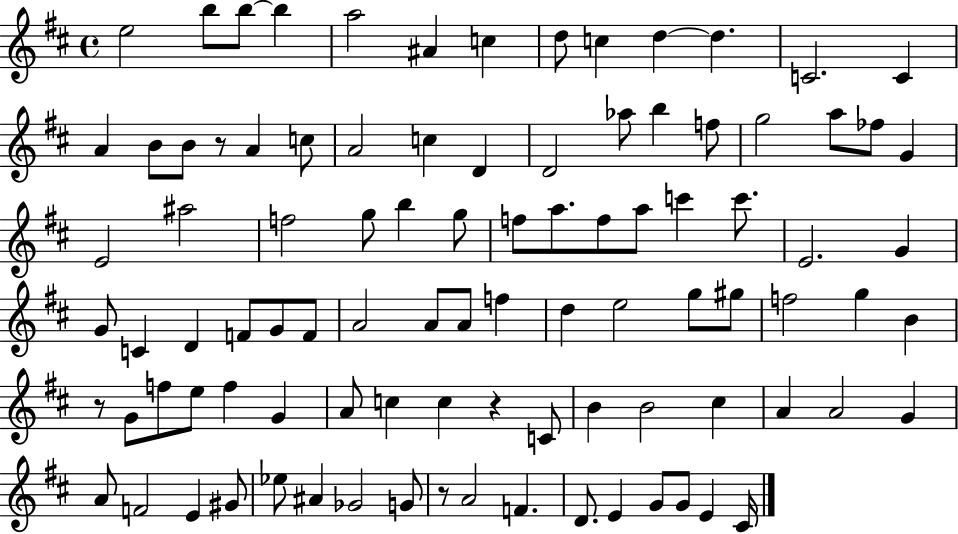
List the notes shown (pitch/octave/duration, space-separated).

E5/h B5/e B5/e B5/q A5/h A#4/q C5/q D5/e C5/q D5/q D5/q. C4/h. C4/q A4/q B4/e B4/e R/e A4/q C5/e A4/h C5/q D4/q D4/h Ab5/e B5/q F5/e G5/h A5/e Fb5/e G4/q E4/h A#5/h F5/h G5/e B5/q G5/e F5/e A5/e. F5/e A5/e C6/q C6/e. E4/h. G4/q G4/e C4/q D4/q F4/e G4/e F4/e A4/h A4/e A4/e F5/q D5/q E5/h G5/e G#5/e F5/h G5/q B4/q R/e G4/e F5/e E5/e F5/q G4/q A4/e C5/q C5/q R/q C4/e B4/q B4/h C#5/q A4/q A4/h G4/q A4/e F4/h E4/q G#4/e Eb5/e A#4/q Gb4/h G4/e R/e A4/h F4/q. D4/e. E4/q G4/e G4/e E4/q C#4/s